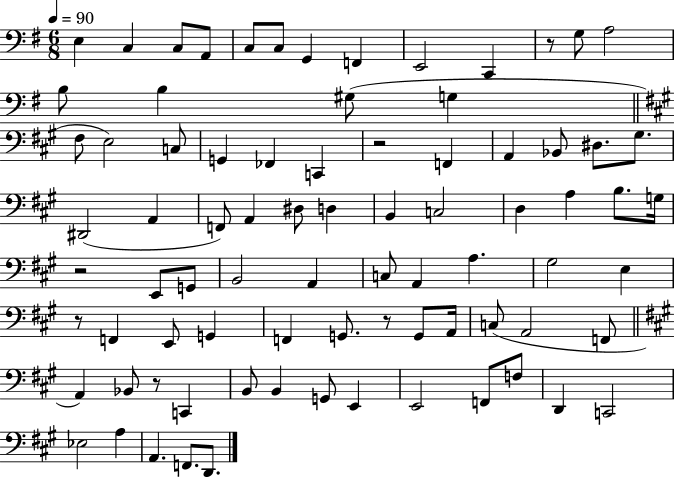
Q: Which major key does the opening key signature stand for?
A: G major